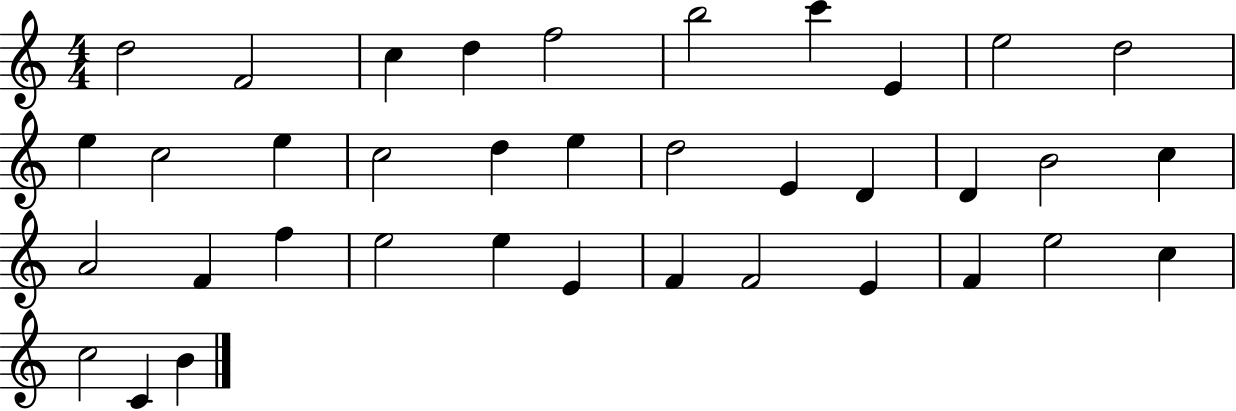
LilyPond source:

{
  \clef treble
  \numericTimeSignature
  \time 4/4
  \key c \major
  d''2 f'2 | c''4 d''4 f''2 | b''2 c'''4 e'4 | e''2 d''2 | \break e''4 c''2 e''4 | c''2 d''4 e''4 | d''2 e'4 d'4 | d'4 b'2 c''4 | \break a'2 f'4 f''4 | e''2 e''4 e'4 | f'4 f'2 e'4 | f'4 e''2 c''4 | \break c''2 c'4 b'4 | \bar "|."
}